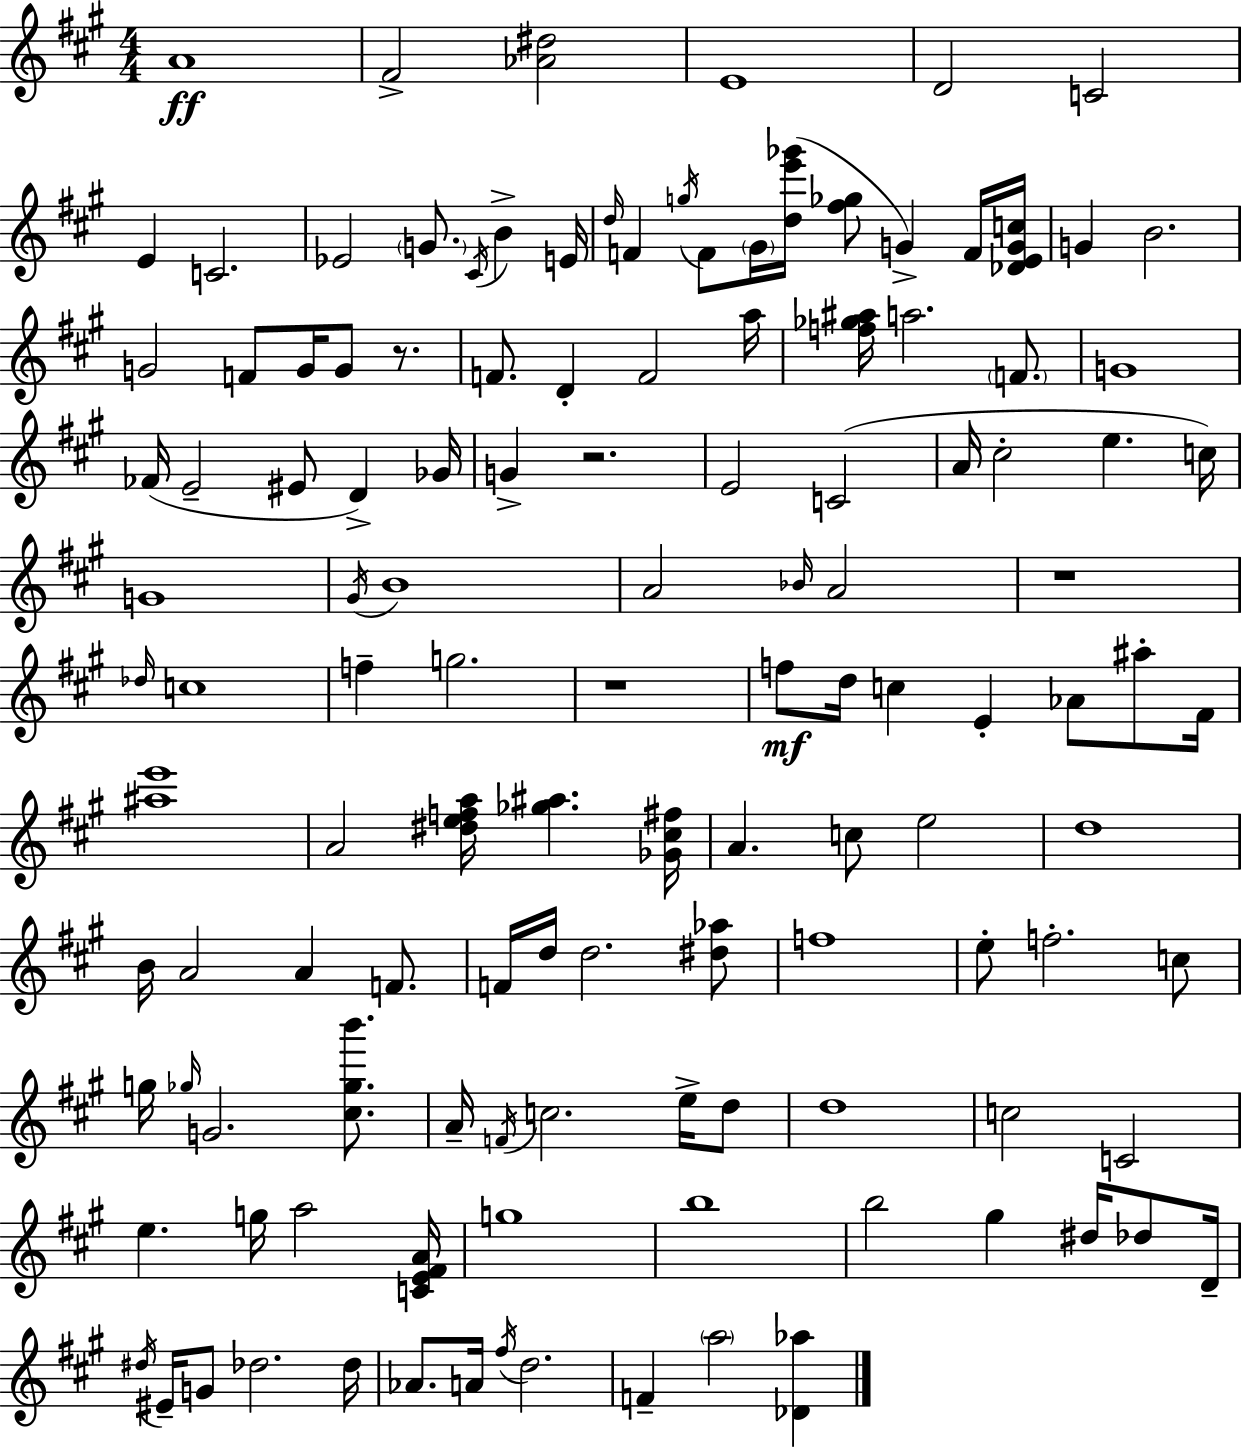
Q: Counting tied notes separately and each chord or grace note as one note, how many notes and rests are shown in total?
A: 126